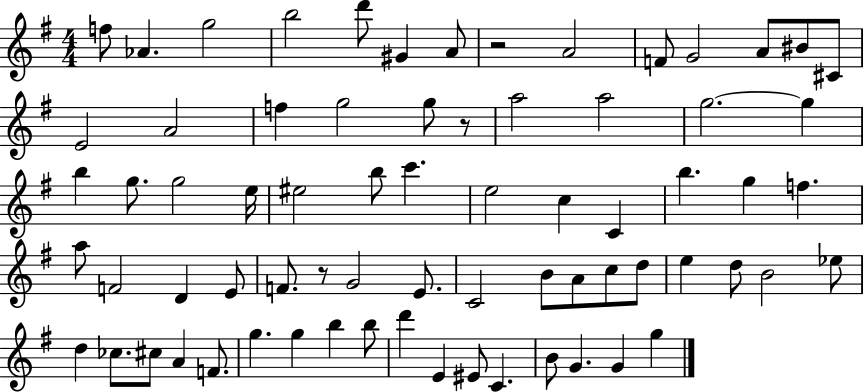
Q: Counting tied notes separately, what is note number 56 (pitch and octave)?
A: F4